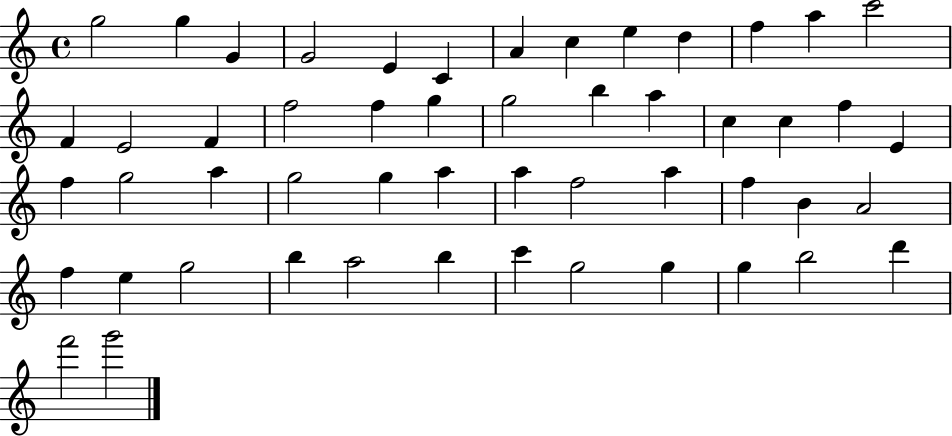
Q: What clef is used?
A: treble